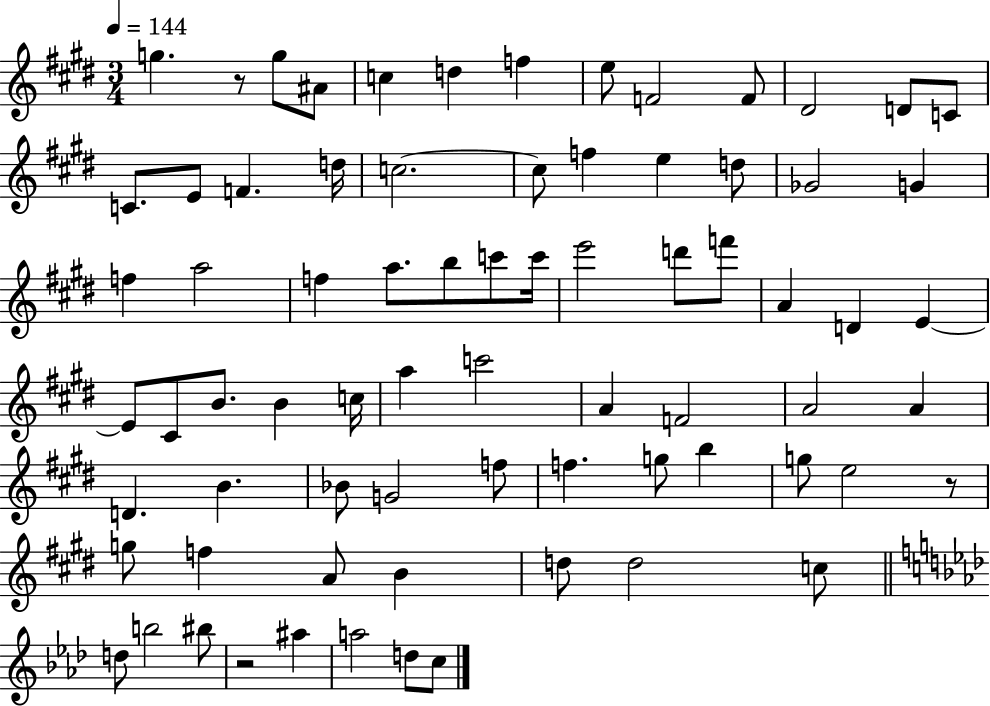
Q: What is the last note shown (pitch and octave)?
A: C5